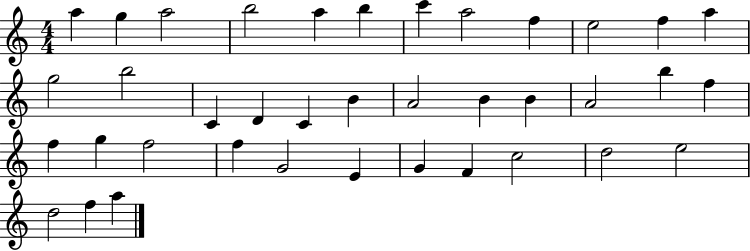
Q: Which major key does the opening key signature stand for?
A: C major